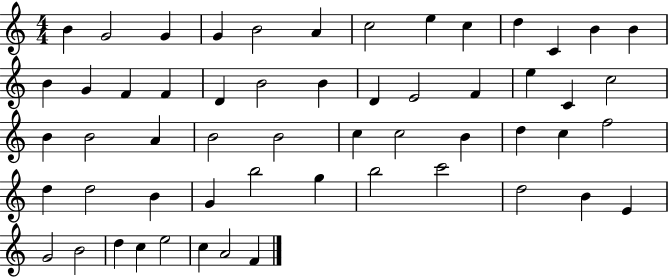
B4/q G4/h G4/q G4/q B4/h A4/q C5/h E5/q C5/q D5/q C4/q B4/q B4/q B4/q G4/q F4/q F4/q D4/q B4/h B4/q D4/q E4/h F4/q E5/q C4/q C5/h B4/q B4/h A4/q B4/h B4/h C5/q C5/h B4/q D5/q C5/q F5/h D5/q D5/h B4/q G4/q B5/h G5/q B5/h C6/h D5/h B4/q E4/q G4/h B4/h D5/q C5/q E5/h C5/q A4/h F4/q